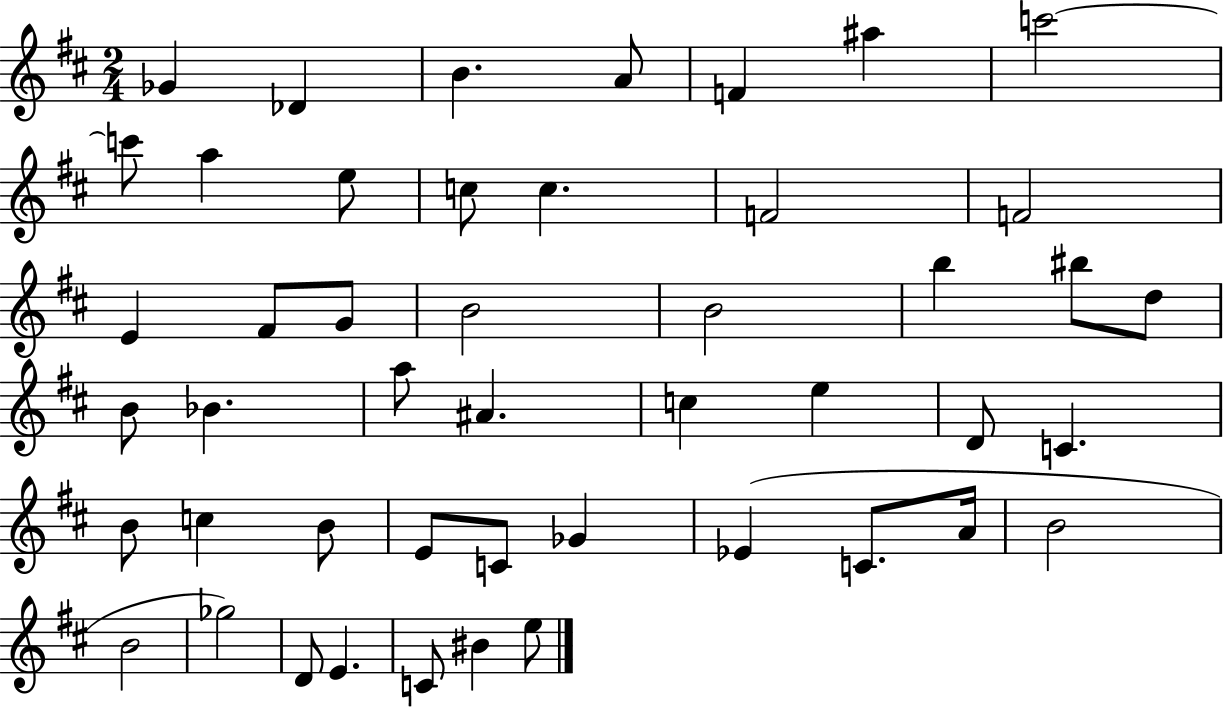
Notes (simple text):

Gb4/q Db4/q B4/q. A4/e F4/q A#5/q C6/h C6/e A5/q E5/e C5/e C5/q. F4/h F4/h E4/q F#4/e G4/e B4/h B4/h B5/q B#5/e D5/e B4/e Bb4/q. A5/e A#4/q. C5/q E5/q D4/e C4/q. B4/e C5/q B4/e E4/e C4/e Gb4/q Eb4/q C4/e. A4/s B4/h B4/h Gb5/h D4/e E4/q. C4/e B#4/q E5/e